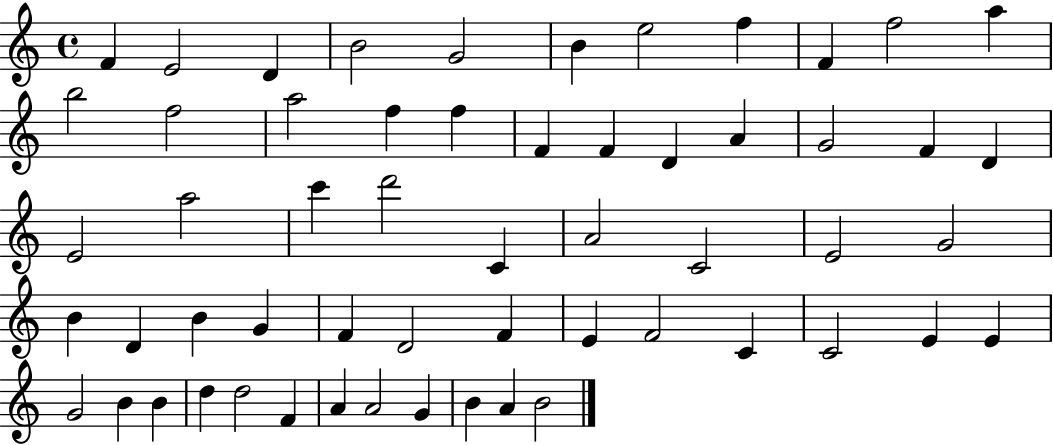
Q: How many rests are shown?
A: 0